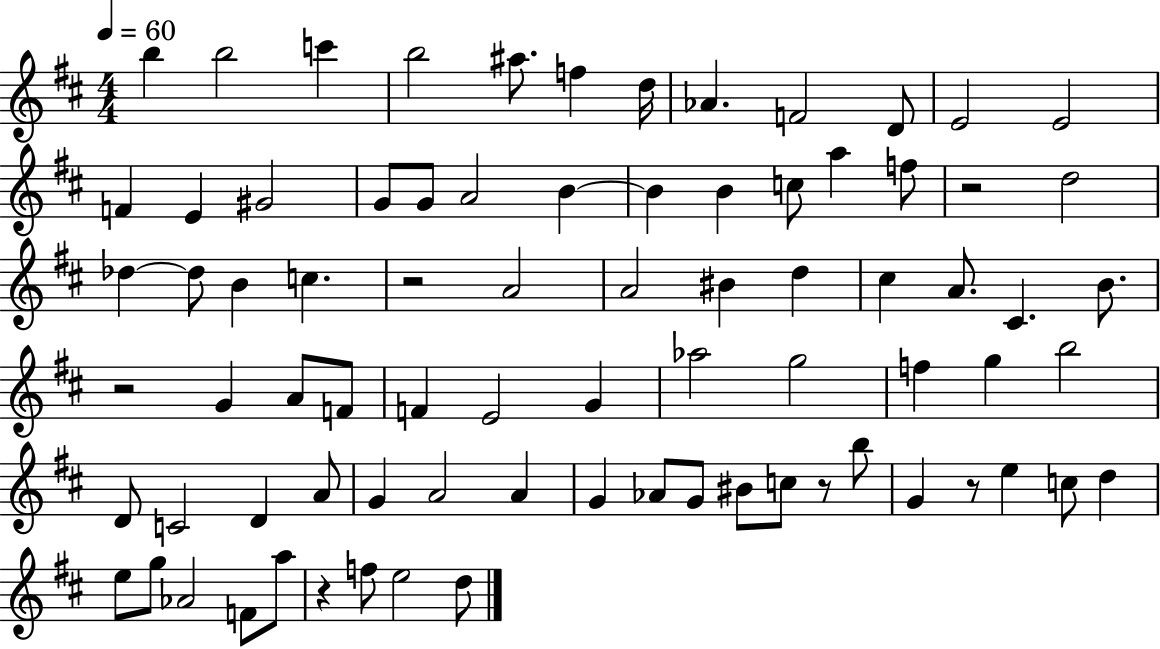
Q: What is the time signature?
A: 4/4